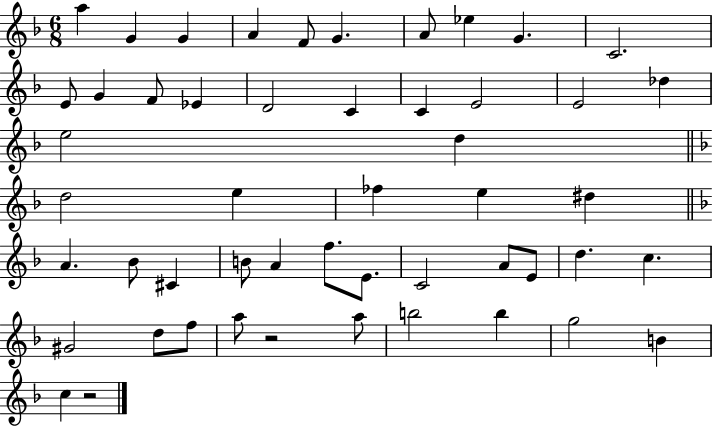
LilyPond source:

{
  \clef treble
  \numericTimeSignature
  \time 6/8
  \key f \major
  a''4 g'4 g'4 | a'4 f'8 g'4. | a'8 ees''4 g'4. | c'2. | \break e'8 g'4 f'8 ees'4 | d'2 c'4 | c'4 e'2 | e'2 des''4 | \break e''2 d''4 | \bar "||" \break \key f \major d''2 e''4 | fes''4 e''4 dis''4 | \bar "||" \break \key f \major a'4. bes'8 cis'4 | b'8 a'4 f''8. e'8. | c'2 a'8 e'8 | d''4. c''4. | \break gis'2 d''8 f''8 | a''8 r2 a''8 | b''2 b''4 | g''2 b'4 | \break c''4 r2 | \bar "|."
}